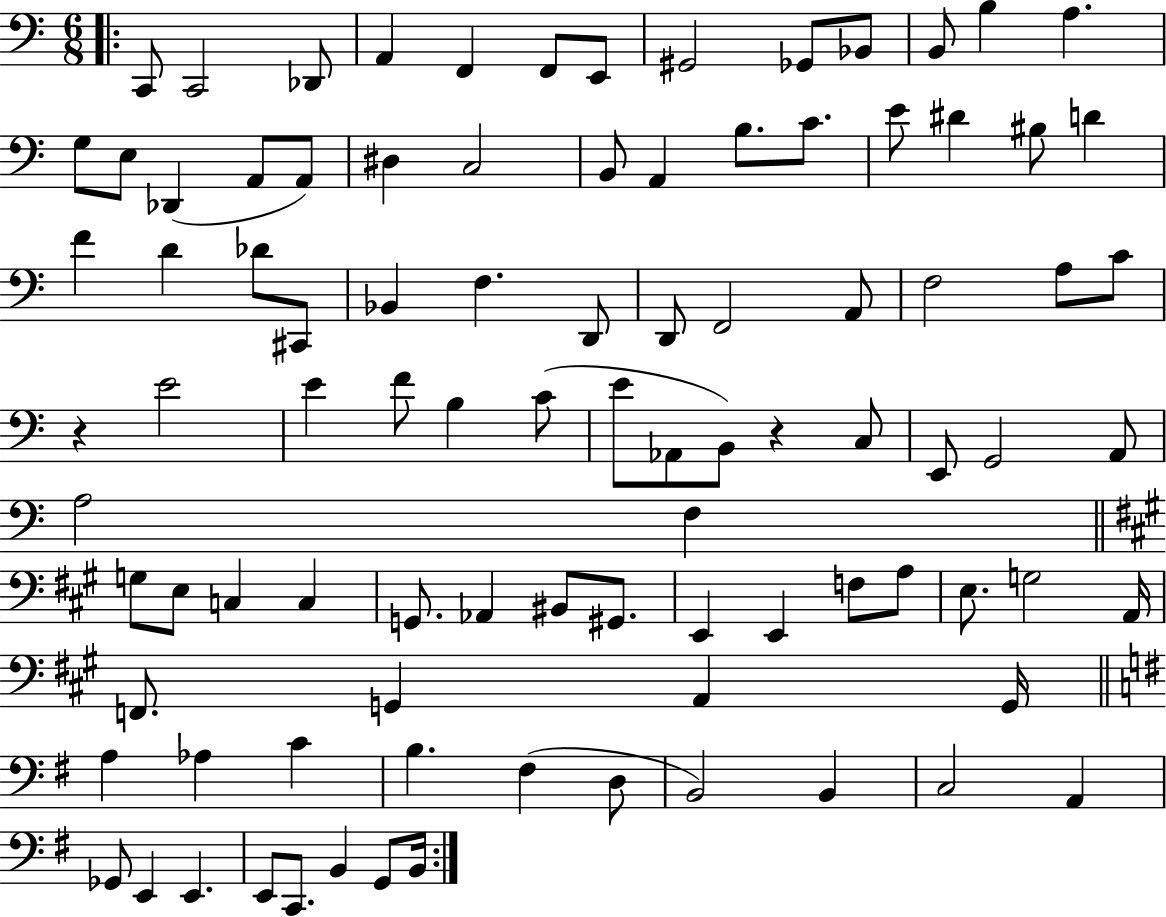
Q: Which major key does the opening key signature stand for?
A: C major